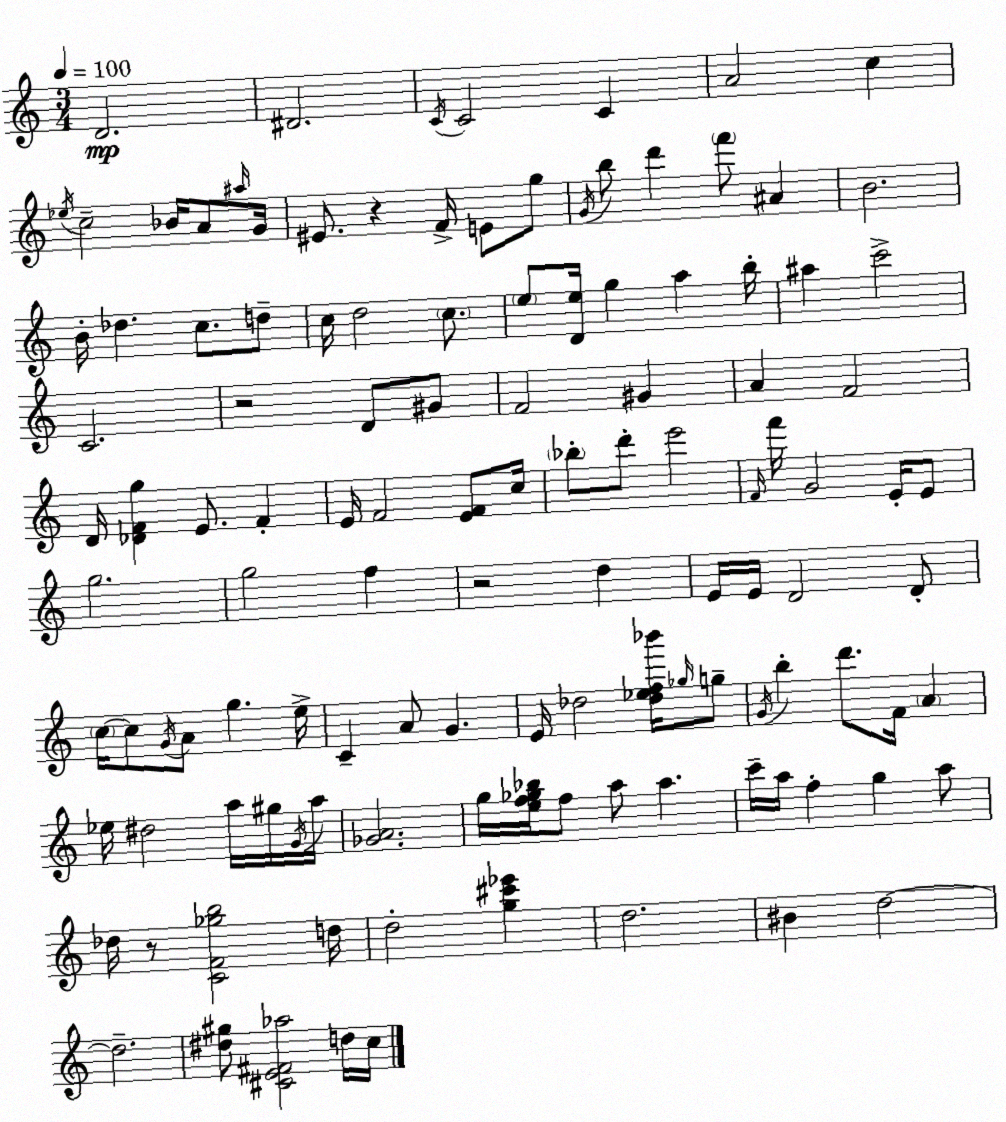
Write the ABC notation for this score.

X:1
T:
M:3/4
L:1/8
Q:1/4=100
K:Am
!mp!D6 | ^D6 | {/C/2} C4 C2 | A4 c2 |
{/_e/2} !tenuto!c4 _B/2 A {^a/2} G/2 | ^E3/2 z2 !accent!F/2 =E g | {/G/2} b d'2 f' ^A2 | B6 |
.B/2 _d3 c3/2 !tenuto!=d | c/2 d4 c3/2 | e [De]/2 g2 a2 .b/2 | ^a2 !accent!c'4 |
C6 | z4 D ^G | F4 ^G2 | A2 F4 |
D/2 [_DFg]2 E3/2 .F2 | E/2 F4 [EF] c/2 | ._b .d' e'4 | {F/2} f'/2 G4 .E/2 E |
g6 | g4 f2 | z4 d2 | E/2 E/2 D4 .D |
c/2- c {/G/2} A g3 !accent!e/2 | !tenuto!C2 A G3 | E/2 _d4 [_d_ef_b']/2 {_g/2} !tenuto!=g | {/G/2} .b2 d'3/2 F/2 A2 |
_e/2 ^d4 a/2 ^g/2 {/=G/2} a/2 | [_GA]6 | g/2 [ef_g_b]/2 f a a3 | !tenuto!c'/2 a/2 .f2 g2 a |
_d/2 z [CF_gb]4 =d/2 | .d4 [g^c'_e']2 | d6 | ^B2 d4- |
!tenuto!d6 | [^d^g] [^CE^F_a]4 =d/2 =c/2 |]